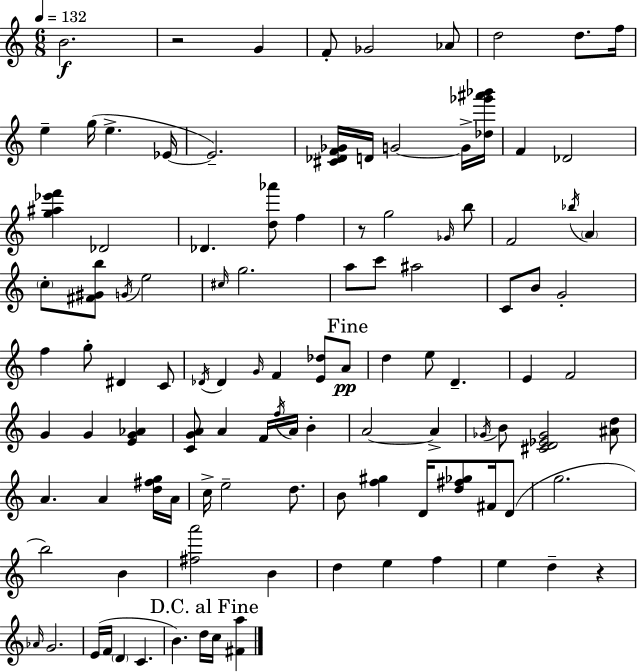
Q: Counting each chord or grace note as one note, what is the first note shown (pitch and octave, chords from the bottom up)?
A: B4